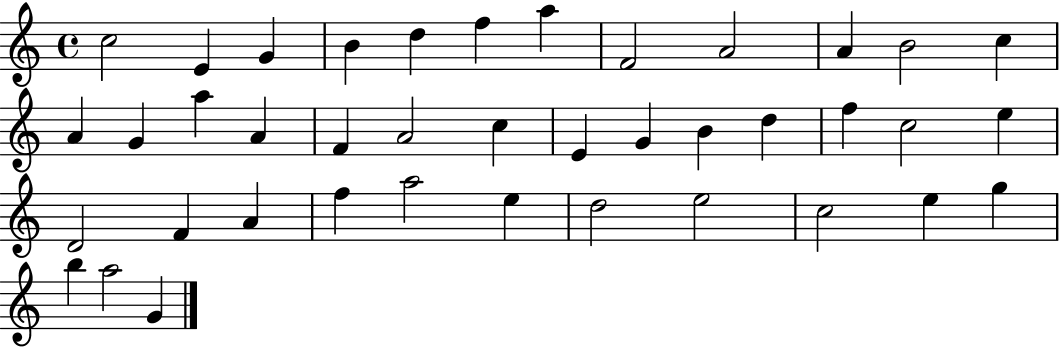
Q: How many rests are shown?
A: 0